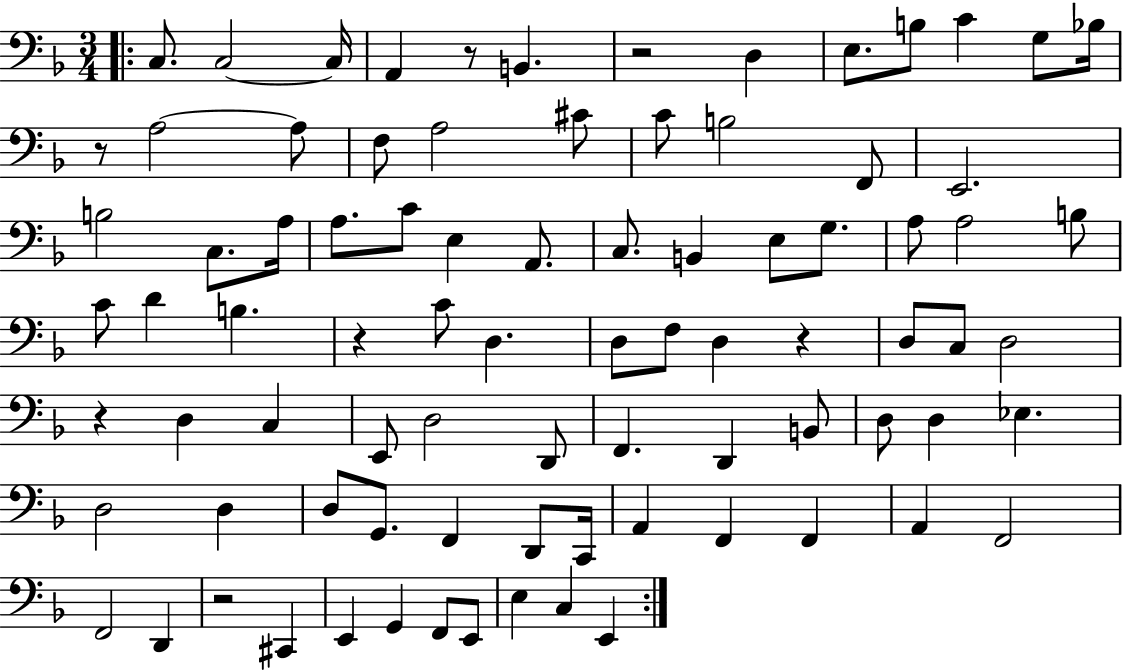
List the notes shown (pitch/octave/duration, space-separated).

C3/e. C3/h C3/s A2/q R/e B2/q. R/h D3/q E3/e. B3/e C4/q G3/e Bb3/s R/e A3/h A3/e F3/e A3/h C#4/e C4/e B3/h F2/e E2/h. B3/h C3/e. A3/s A3/e. C4/e E3/q A2/e. C3/e. B2/q E3/e G3/e. A3/e A3/h B3/e C4/e D4/q B3/q. R/q C4/e D3/q. D3/e F3/e D3/q R/q D3/e C3/e D3/h R/q D3/q C3/q E2/e D3/h D2/e F2/q. D2/q B2/e D3/e D3/q Eb3/q. D3/h D3/q D3/e G2/e. F2/q D2/e C2/s A2/q F2/q F2/q A2/q F2/h F2/h D2/q R/h C#2/q E2/q G2/q F2/e E2/e E3/q C3/q E2/q